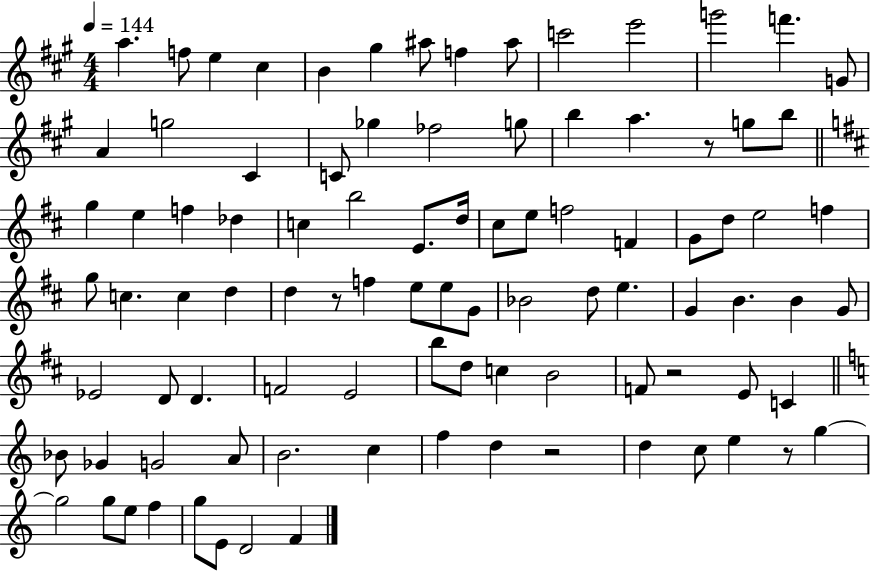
A5/q. F5/e E5/q C#5/q B4/q G#5/q A#5/e F5/q A#5/e C6/h E6/h G6/h F6/q. G4/e A4/q G5/h C#4/q C4/e Gb5/q Fb5/h G5/e B5/q A5/q. R/e G5/e B5/e G5/q E5/q F5/q Db5/q C5/q B5/h E4/e. D5/s C#5/e E5/e F5/h F4/q G4/e D5/e E5/h F5/q G5/e C5/q. C5/q D5/q D5/q R/e F5/q E5/e E5/e G4/e Bb4/h D5/e E5/q. G4/q B4/q. B4/q G4/e Eb4/h D4/e D4/q. F4/h E4/h B5/e D5/e C5/q B4/h F4/e R/h E4/e C4/q Bb4/e Gb4/q G4/h A4/e B4/h. C5/q F5/q D5/q R/h D5/q C5/e E5/q R/e G5/q G5/h G5/e E5/e F5/q G5/e E4/e D4/h F4/q